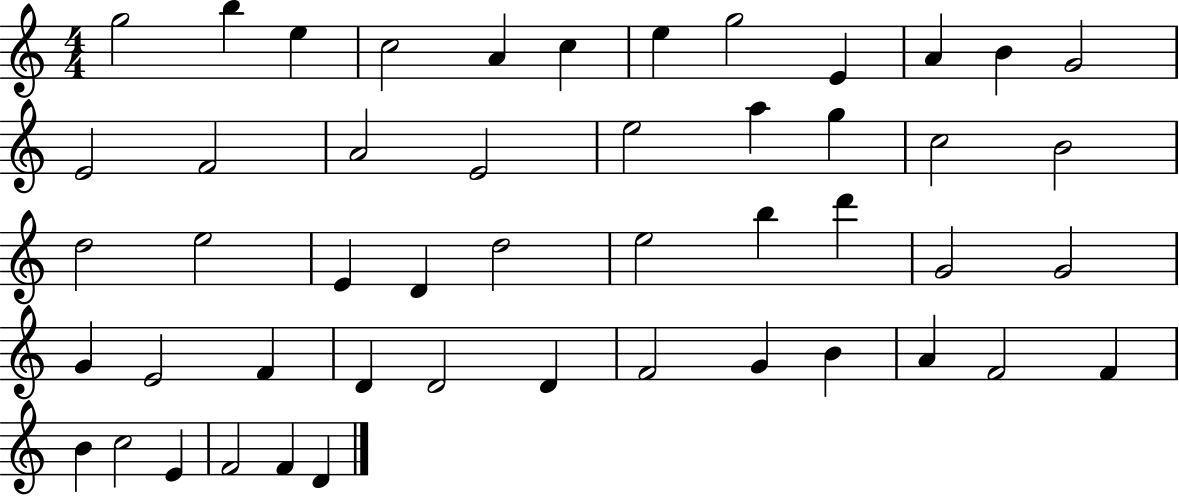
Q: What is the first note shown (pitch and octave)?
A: G5